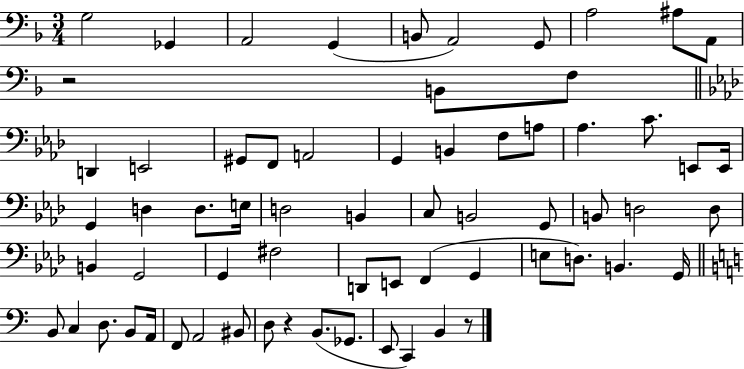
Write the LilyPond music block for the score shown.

{
  \clef bass
  \numericTimeSignature
  \time 3/4
  \key f \major
  g2 ges,4 | a,2 g,4( | b,8 a,2) g,8 | a2 ais8 a,8 | \break r2 b,8 f8 | \bar "||" \break \key aes \major d,4 e,2 | gis,8 f,8 a,2 | g,4 b,4 f8 a8 | aes4. c'8. e,8 e,16 | \break g,4 d4 d8. e16 | d2 b,4 | c8 b,2 g,8 | b,8 d2 d8 | \break b,4 g,2 | g,4 fis2 | d,8 e,8 f,4( g,4 | e8 d8.) b,4. g,16 | \break \bar "||" \break \key c \major b,8 c4 d8. b,8 a,16 | f,8 a,2 bis,8 | d8 r4 b,8.( ges,8. | e,8 c,4) b,4 r8 | \break \bar "|."
}